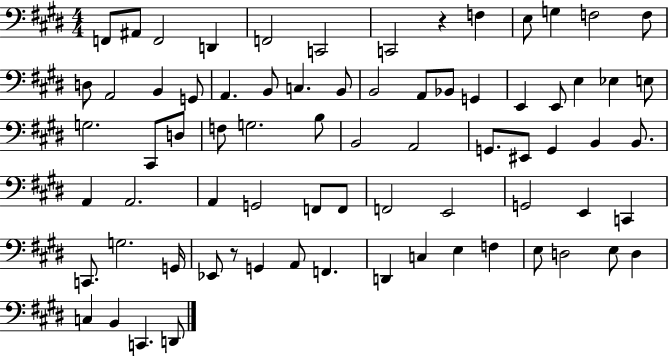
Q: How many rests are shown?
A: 2